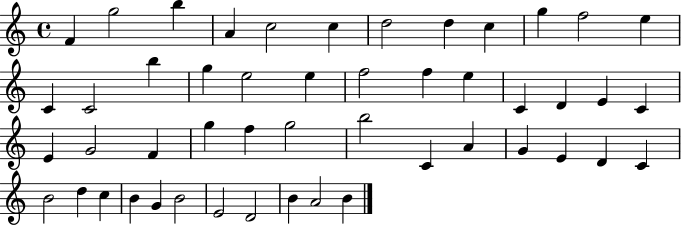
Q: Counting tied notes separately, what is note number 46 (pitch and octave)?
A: D4